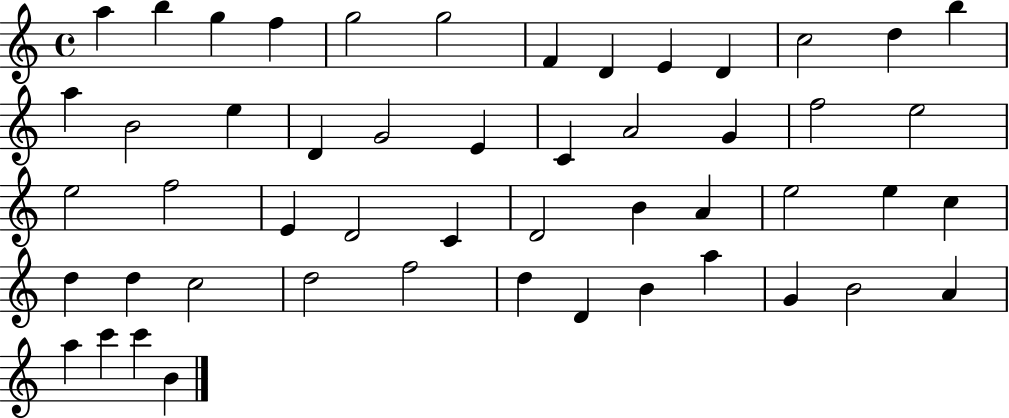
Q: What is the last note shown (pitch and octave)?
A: B4